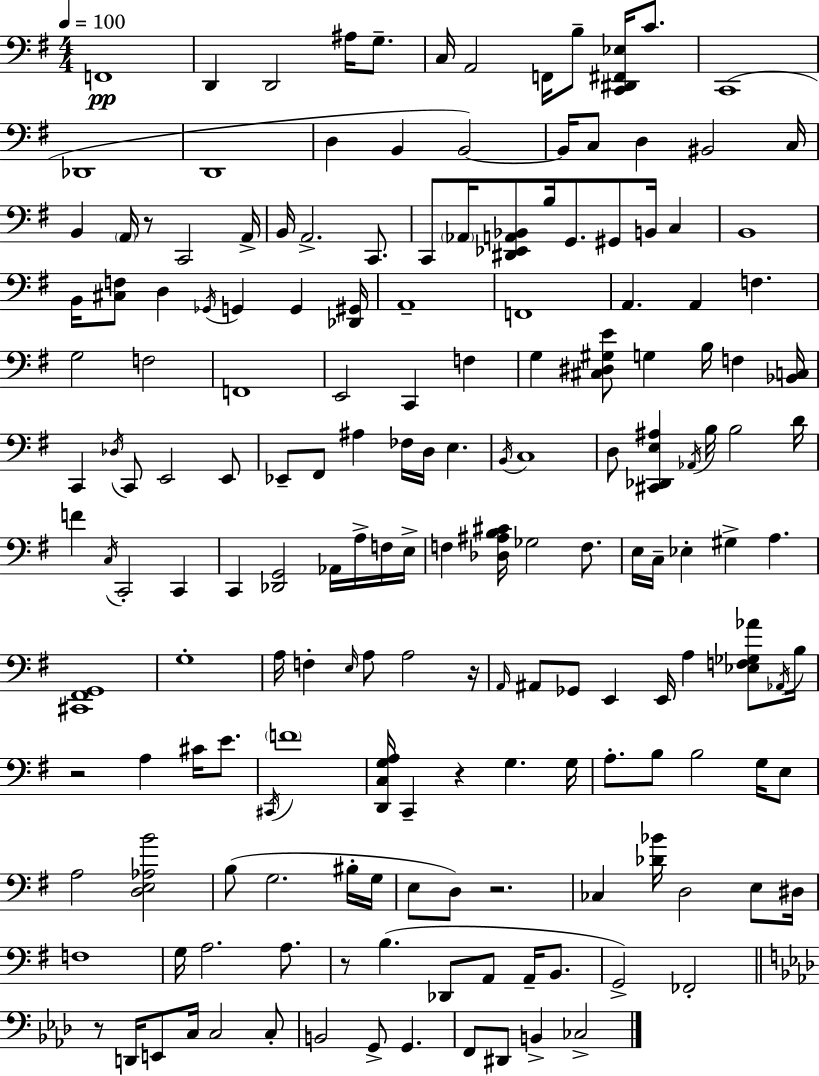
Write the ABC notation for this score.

X:1
T:
M:4/4
L:1/8
Q:1/4=100
K:Em clef=bass
!pp!=F,,8 | D,,2 D,,4 ^A,/2 !tenuto!G,3/2 | C,/2 A,,4 =F,,/2 !tenuto!B, [C,,^D,,^F,,_E,]/2 C3/2 | (C,,8 |
_D,,8 | D,,8 | D,2 B,,2 B,,4-) | B,,/2 C, D,2 ^B,,4 C,/2 |
B,,2 A,,/2 z C,,4 !accent!A,,/2 | B,,/2 !accent!A,,6 C,,3/2 | C,, _A,,/2 [^D,,_E,,=A,,_B,,] =B,/2 G,,3/2 ^G,, =B,,/2 C,2 | B,,8 |
B,,/2 [^C,=F,] D,2 {/_G,,/2} =G,,2 =G,,2 [_D,,^G,,]/2 | !tenuto!A,,8 | =F,,8 | A,,3 A,,2 =F,3 |
G,4 =F,4 | =F,,8 | E,,4 C,,2 =F,2 | G,2 [^C,^D,^G,E] =G,2 B,/2 =F,2 [_B,,=C,]/2 |
C,,2 {/_D,/2} C,, E,,4 E,, | !tenuto!_E,, F,, ^A,2 _F,/2 D,/2 =E,3 | {/B,,/2} C,8 | D, [^C,,_D,,E,^A,]2 {/_A,,/2} B,/2 B,4 =D/2 |
=F2 {/C,/2} .C,,4 C,,2 | C,,2 [_D,,G,,]4 _A,,/2 !accent!=A,/2 =F,/2 !accent!E,/2 | =F,2 [_D,^A,B,^C]/2 _G,4 =F,3/2 | E,/2 !tenuto!C,/2 ._E,2 !accent!^G,2 A,3 |
[^C,,F,,G,,]8 | .G,8 | A,/2 .=F,2 {E,/2} A, A,4 z/2 | {A,,/2} ^A,, _G,, E,,2 E,,/2 =A,2 [_E,=F,_G,_A] {/_A,,/2} B,/2 |
z4 A,2 ^C/2 E3/2 | {/^C,,/2} =F8 | [D,,C,G,A,]/2 !tenuto!C,,2 z2 G,3 G,/2 | .A,3/2 B, B,4 G,/2 E, |
A,4 [D,E,_A,B]4 | (B, G,6 .^B,/2 G,/2 | E, D,) z6 | _C,2 [_D_B]/2 =D,4 E, ^D,/2 |
=F,8 | G,/2 A,6 A,3/2 | z (B,3 _D,, A,, !tenuto!A,,/2 B,,3/2 | !accent!G,,4) ._F,,4 ||
K:Ab clef=bass
z =D,,/2 =E,, C,/2 C,4 .C, | =B,,4 !accent!G,, G,,3 | F,, ^D,, !accent!=B,,2 !accent!_C,4 |]